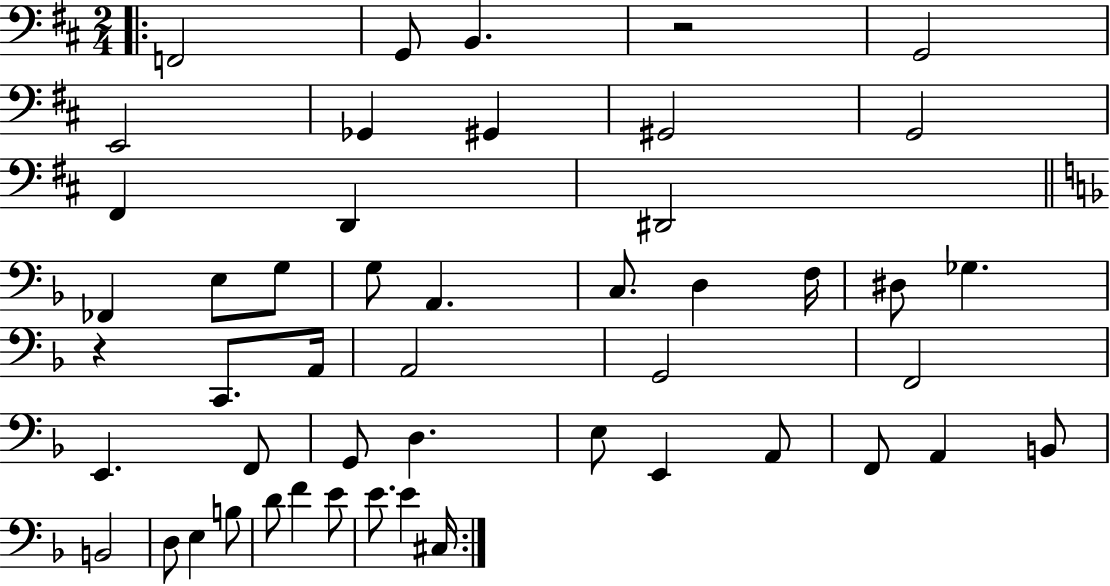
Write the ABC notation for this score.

X:1
T:
M:2/4
L:1/8
K:D clef=bass
|: =F,,4 | G,, B,,3 | z4 | G,,4 |
E,,4 | _G,,2 ^G,,2 | ^G,,4 | G,,4 |
F,,2 D,,2 | ^D,,4 ||
K:F clef=bass
_F,,2 E, G, | G, A,,3 | C,3/2 D,2 F,/2 | ^D, _G,3 |
z2 C,,3/2 A,,/2 | A,,4 | G,,4 | F,,4 |
E,,3 F,, | G,, D,3 | E, E,,2 A,, | F,, A,,2 =B,, |
=B,,4 | D, E,2 =B, | D F2 E | E3/2 E2 ^C,/2 :|